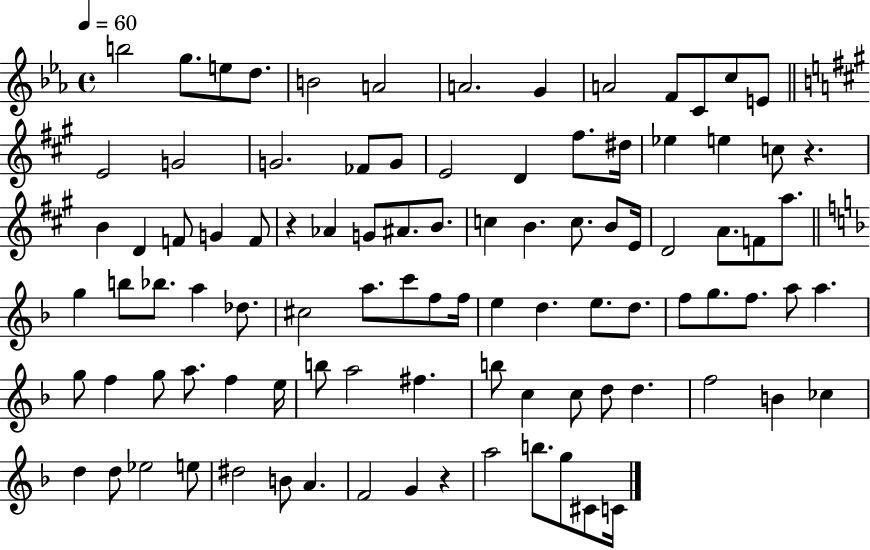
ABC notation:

X:1
T:
M:C
L:1/8
Q:1/4=60
K:Eb
=b4 g3/2 =e d3/2 | =B4 =A4 | =A6 G2 | =A4 F C c =E ||
K:A
E4 =G4 | =G6 _F =G | E4 D2 f3/2 ^d/2 | _e2 =e2 =c z3 |
B2 D2 =F =G2 =F | z2 _A2 =G ^A3/2 B3/2 | =c2 B3 =c3/2 B E/2 | D4 A3/2 =F a3/2 ||
K:F
g2 =b _b3/2 a2 _d3/2 | ^c4 a3/2 =c' f f/2 | e2 d3 e3/2 d3/2 | f g3/2 f3/2 a a3 |
g f2 g a3/2 f2 e/2 | =b a4 ^f3 | =b c2 c d d3 | f4 =B2 _c2 |
d2 d _e4 =e | ^d4 =B A3 | F4 G2 z2 | a4 =b3/2 g ^C =C/2 |]